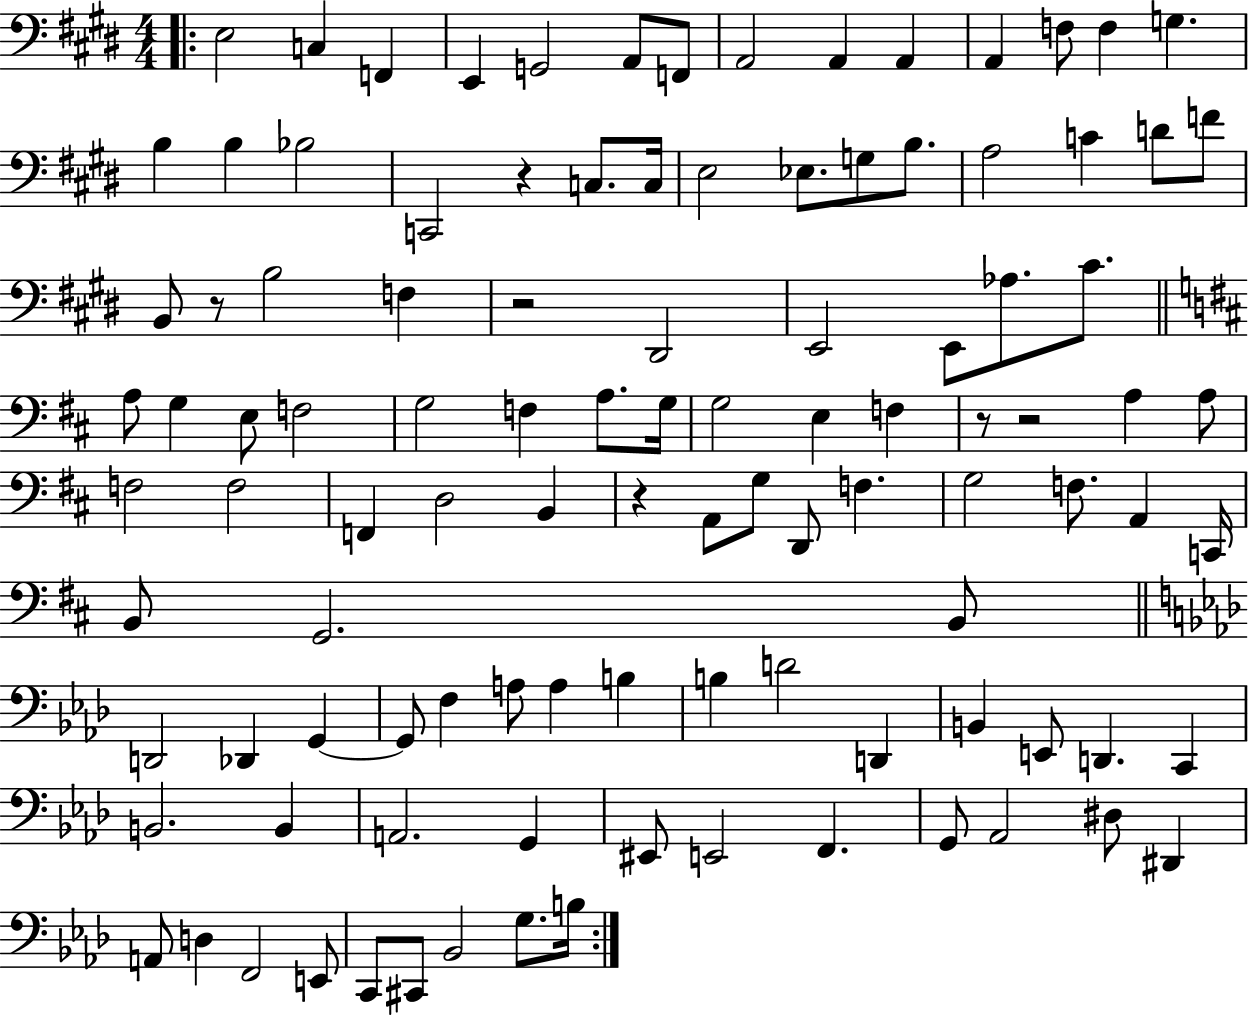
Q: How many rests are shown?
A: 6